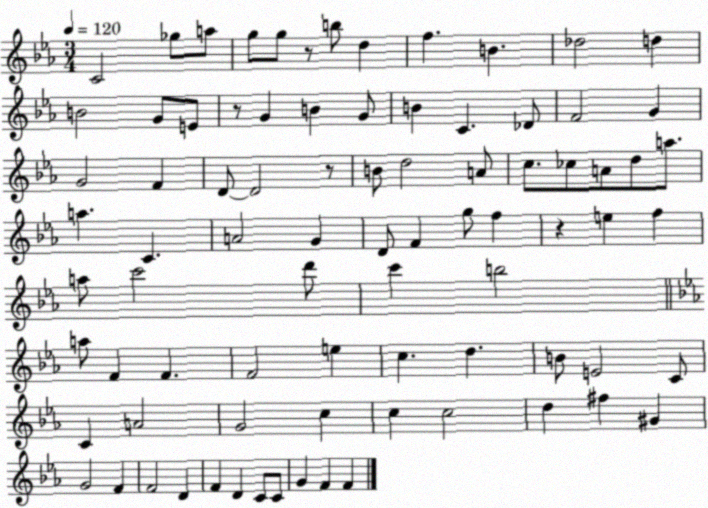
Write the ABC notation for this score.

X:1
T:
M:3/4
L:1/8
Q:1/4=120
K:Eb
C4 _g =a | g g z =b d2 | f3 =B3 | _d4 =d2 |
=B4 G =E | z G2 =B2 G | =B2 C3 _D | F4 G2 |
G4 F2 | D- D4 z | =B d4 =A | c3/2 _c =A d =a3/2 |
=a3 C3 | =A4 G2 | D F2 g f2 | z2 =e2 f2 |
=a c'4 d' | c'2 =b4 ||
K:Cm
=a F2 F3 | F4 =e2 | c3 d3 | =B =E4 C |
C2 =A4 | G4 c2 | c2 c4 | d2 ^f2 ^G2 |
G4 F2 | F4 D2 | F2 D2 C C | G2 F2 F2 |]